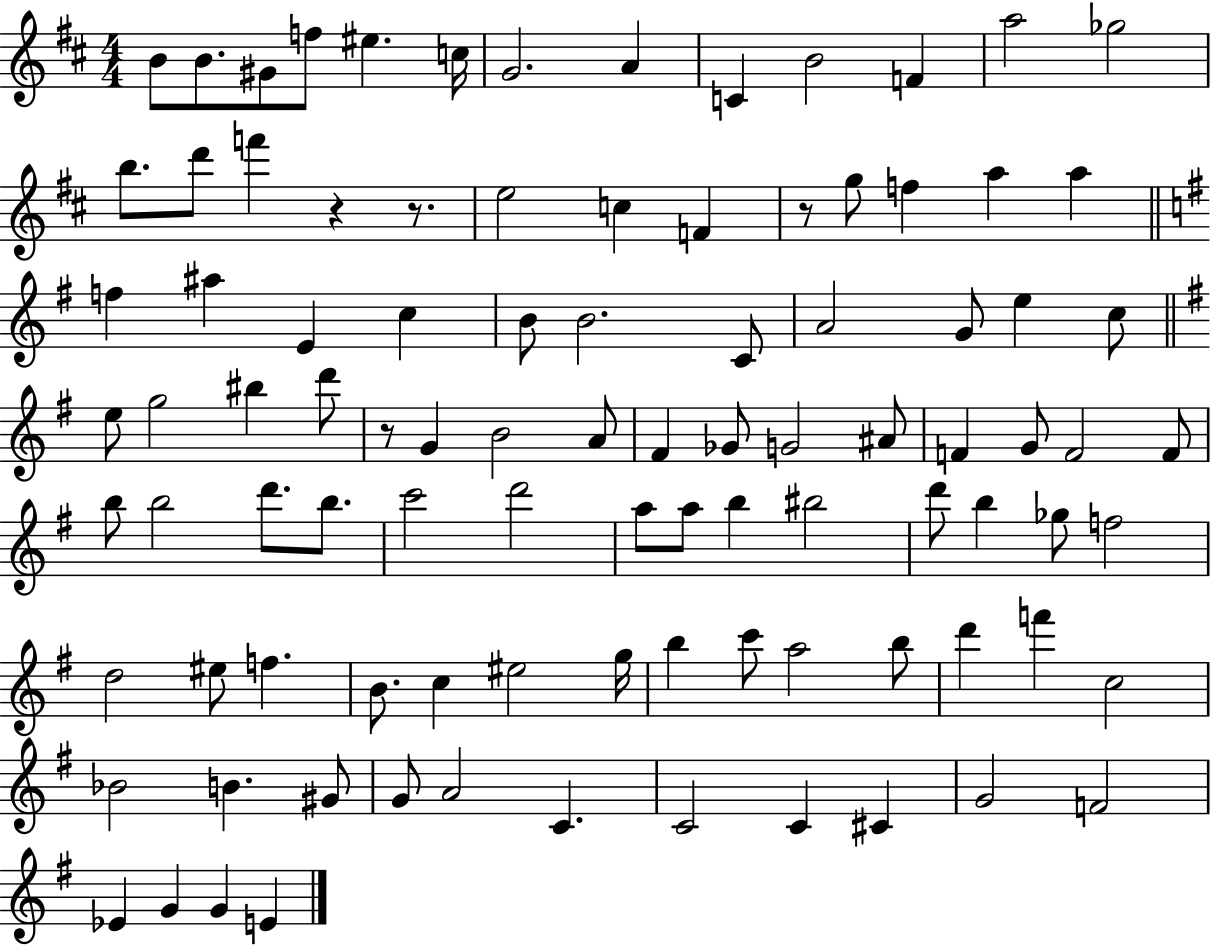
B4/e B4/e. G#4/e F5/e E#5/q. C5/s G4/h. A4/q C4/q B4/h F4/q A5/h Gb5/h B5/e. D6/e F6/q R/q R/e. E5/h C5/q F4/q R/e G5/e F5/q A5/q A5/q F5/q A#5/q E4/q C5/q B4/e B4/h. C4/e A4/h G4/e E5/q C5/e E5/e G5/h B#5/q D6/e R/e G4/q B4/h A4/e F#4/q Gb4/e G4/h A#4/e F4/q G4/e F4/h F4/e B5/e B5/h D6/e. B5/e. C6/h D6/h A5/e A5/e B5/q B#5/h D6/e B5/q Gb5/e F5/h D5/h E#5/e F5/q. B4/e. C5/q E#5/h G5/s B5/q C6/e A5/h B5/e D6/q F6/q C5/h Bb4/h B4/q. G#4/e G4/e A4/h C4/q. C4/h C4/q C#4/q G4/h F4/h Eb4/q G4/q G4/q E4/q